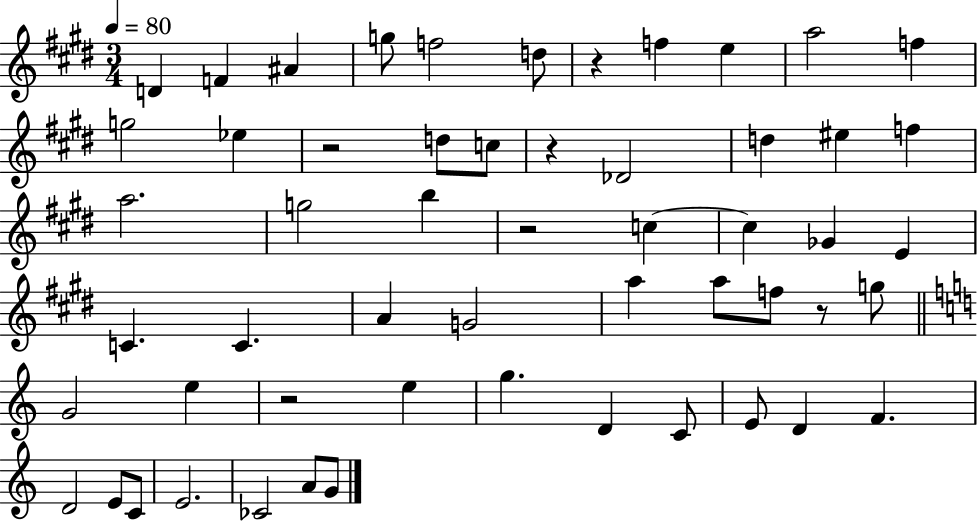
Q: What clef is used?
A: treble